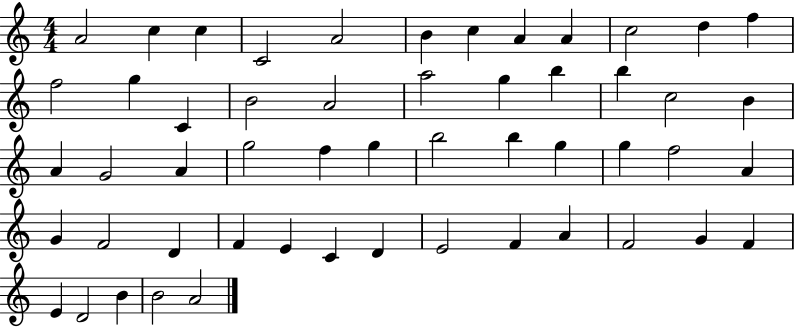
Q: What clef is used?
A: treble